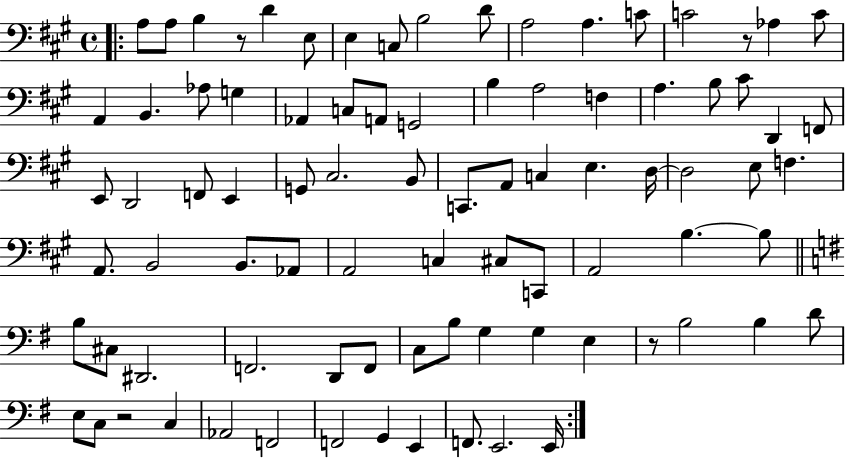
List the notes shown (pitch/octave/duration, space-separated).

A3/e A3/e B3/q R/e D4/q E3/e E3/q C3/e B3/h D4/e A3/h A3/q. C4/e C4/h R/e Ab3/q C4/e A2/q B2/q. Ab3/e G3/q Ab2/q C3/e A2/e G2/h B3/q A3/h F3/q A3/q. B3/e C#4/e D2/q F2/e E2/e D2/h F2/e E2/q G2/e C#3/h. B2/e C2/e. A2/e C3/q E3/q. D3/s D3/h E3/e F3/q. A2/e. B2/h B2/e. Ab2/e A2/h C3/q C#3/e C2/e A2/h B3/q. B3/e B3/e C#3/e D#2/h. F2/h. D2/e F2/e C3/e B3/e G3/q G3/q E3/q R/e B3/h B3/q D4/e E3/e C3/e R/h C3/q Ab2/h F2/h F2/h G2/q E2/q F2/e. E2/h. E2/s